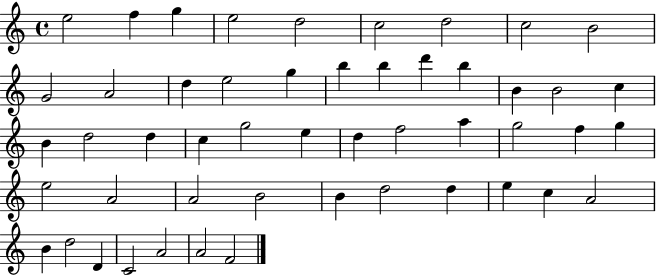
{
  \clef treble
  \time 4/4
  \defaultTimeSignature
  \key c \major
  e''2 f''4 g''4 | e''2 d''2 | c''2 d''2 | c''2 b'2 | \break g'2 a'2 | d''4 e''2 g''4 | b''4 b''4 d'''4 b''4 | b'4 b'2 c''4 | \break b'4 d''2 d''4 | c''4 g''2 e''4 | d''4 f''2 a''4 | g''2 f''4 g''4 | \break e''2 a'2 | a'2 b'2 | b'4 d''2 d''4 | e''4 c''4 a'2 | \break b'4 d''2 d'4 | c'2 a'2 | a'2 f'2 | \bar "|."
}